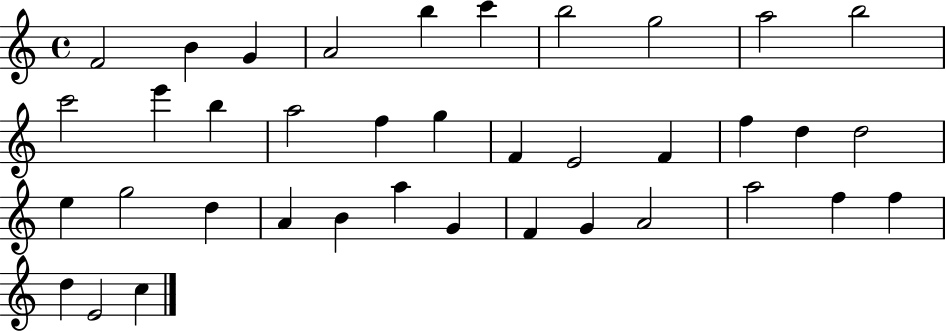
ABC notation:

X:1
T:
M:C
L:1/8
K:C
F4 B2 G2 | A4 b2 c'2 | b4 g4 | a4 b4 |
c'4 e'2 b2 | a4 f2 g2 | F2 E4 F2 | f2 d2 d4 |
e2 g4 d2 | A2 B2 a2 G2 | F2 G2 A4 | a4 f2 f2 |
d2 E4 c2 |]